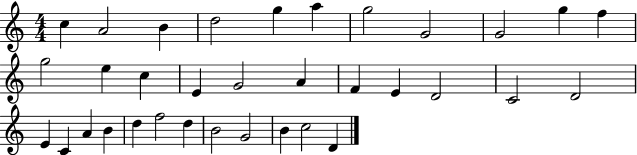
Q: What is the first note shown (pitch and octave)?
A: C5